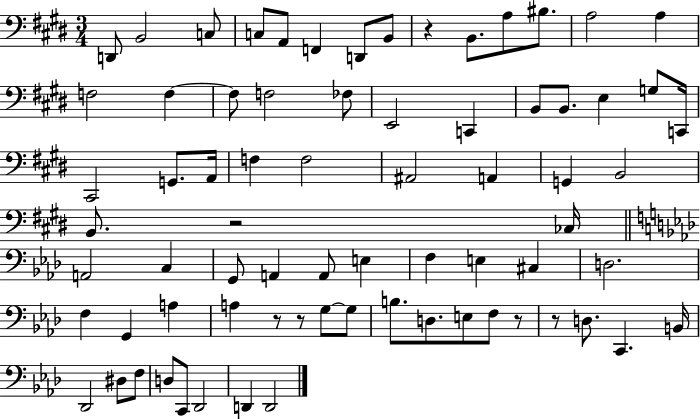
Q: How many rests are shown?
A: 6